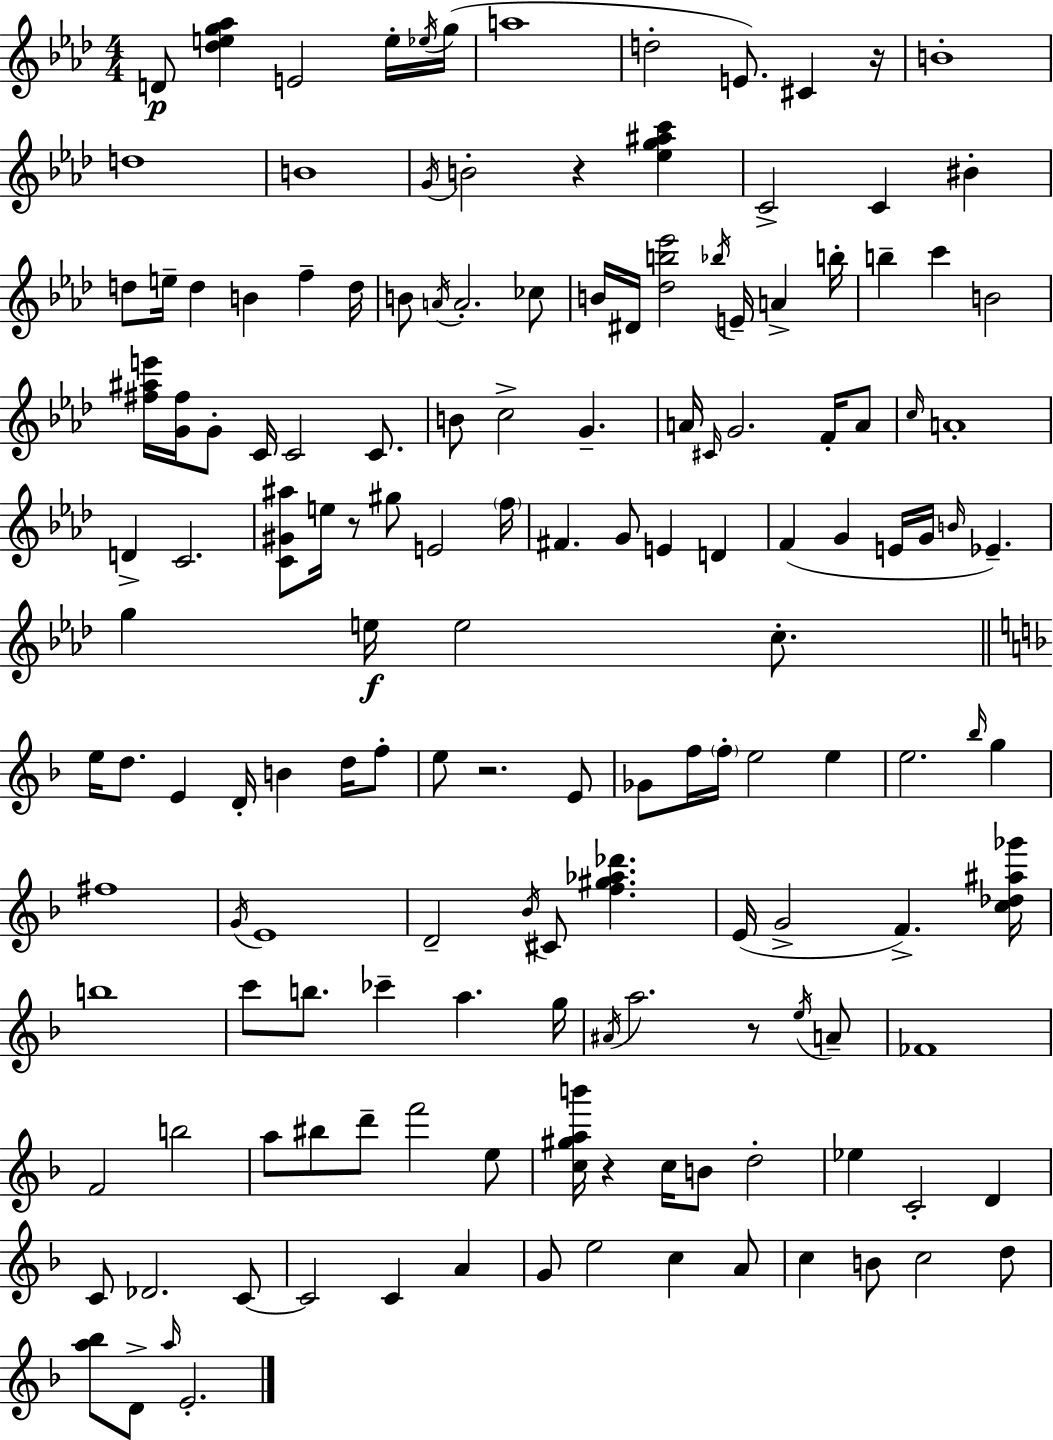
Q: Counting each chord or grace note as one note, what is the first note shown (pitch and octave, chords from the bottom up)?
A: D4